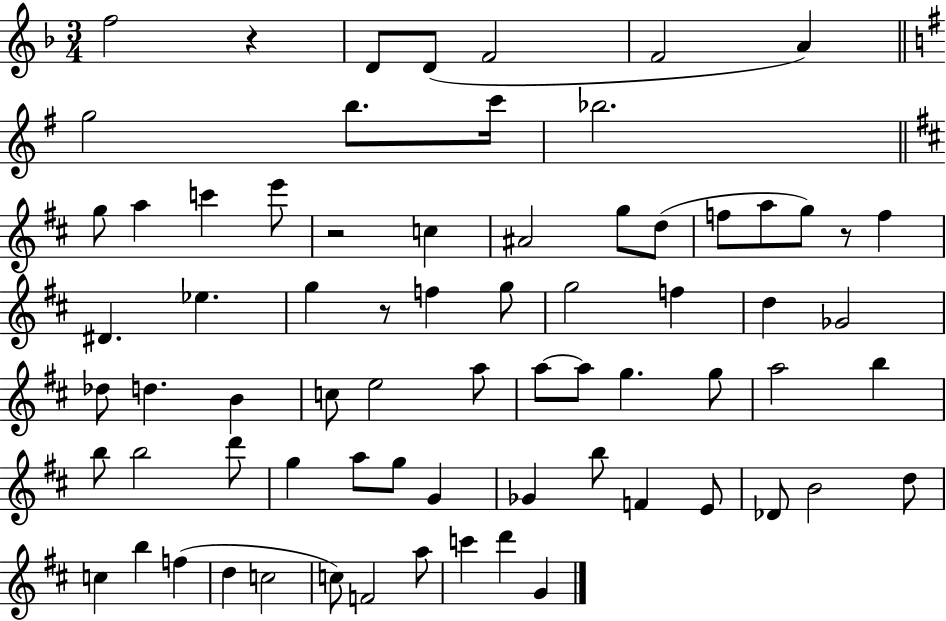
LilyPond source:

{
  \clef treble
  \numericTimeSignature
  \time 3/4
  \key f \major
  f''2 r4 | d'8 d'8( f'2 | f'2 a'4) | \bar "||" \break \key g \major g''2 b''8. c'''16 | bes''2. | \bar "||" \break \key d \major g''8 a''4 c'''4 e'''8 | r2 c''4 | ais'2 g''8 d''8( | f''8 a''8 g''8) r8 f''4 | \break dis'4. ees''4. | g''4 r8 f''4 g''8 | g''2 f''4 | d''4 ges'2 | \break des''8 d''4. b'4 | c''8 e''2 a''8 | a''8~ a''8 g''4. g''8 | a''2 b''4 | \break b''8 b''2 d'''8 | g''4 a''8 g''8 g'4 | ges'4 b''8 f'4 e'8 | des'8 b'2 d''8 | \break c''4 b''4 f''4( | d''4 c''2 | c''8) f'2 a''8 | c'''4 d'''4 g'4 | \break \bar "|."
}